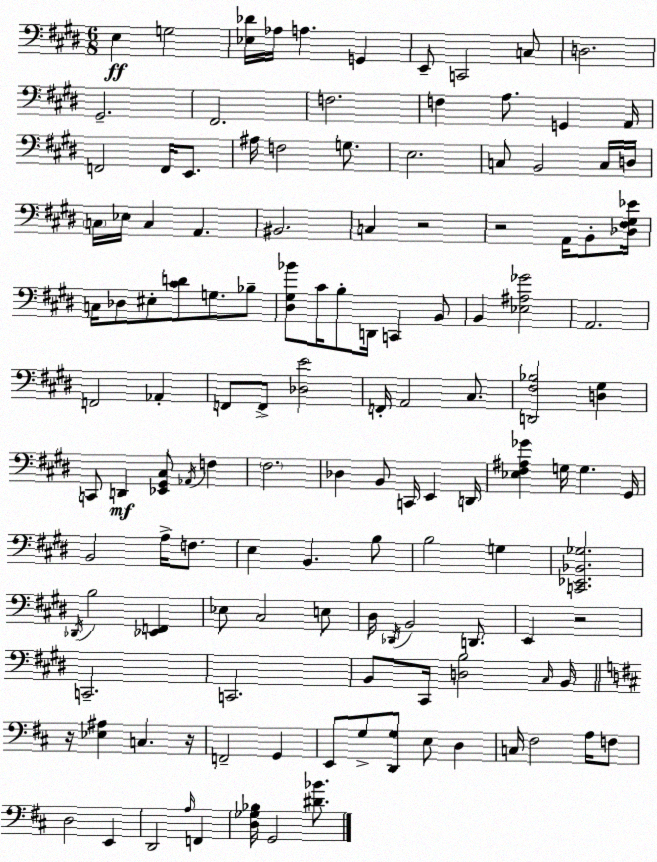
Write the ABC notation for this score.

X:1
T:
M:6/8
L:1/8
K:E clef=bass
!ff!E,2 =G,4 | [_E,_D]/2 _A,/2 =A,3 =G,,2 | !tenuto!E,, =C,,4 =C, | =D,6 |
!tenuto!G,,6 | F,,6 | =F,6 | =F,2 A,3/2 =G,,2 A,,/2 |
=F,,4 =F,,/2 E,,3/2 | ^A,/2 =F,4 =G,3/2 | E,6 | =C, B,,4 =C,/2 =D,/2 |
=C,/2 _E,/2 =C,2 A,,3 | ^B,,6 | =C,2 z4 | z4 A,,/2 .B,, [_D,F,G,_E]/2 |
=C,/2 _D, .^E, [^C=D] =G,3/2 !tenuto!_B, | [D,G,_B] C/2 .=B, =D,,/2 =C,,2 =B,, | B,,2 [_E,^A,_G]4 | A,,6 |
=F,,4 ._A,,2 | =F,, !accent!=F,, [_D,E]4 | .=F,,/2 A,,4 C,3/2 | [=D,,F,_B,]4 [=D,G,]2 |
=C,, !mf!=D,,2 [_E,,G,,^C,] {/_A,,/2} =F,2 | F,6 | _D,2 B,, =C,,/2 E,,2 =D,,/2 | [_E,F,^A,_G]2 =G,/2 =G,3 ^G,,/2 |
B,,4 !accent!A,/2 =F,3/2 | E,2 B,,3 B, | B,4 =G,2 | [=C,,_E,,_B,,_G,]6 |
{/_D,,/2} B,4 [_E,,=F,,]2 | _E, C,4 =E, | D,/2 {/_D,,/2} B,,4 =D,,3/2 | E,,2 z4 |
!tenuto!=C,,6 | =C,,6 | B,, C,,/2 [=D,B,]4 {C,/2} B,,/2 ||
K:Bm clef=bass
z/2 [_E,^A,]2 =C,3 z/2 | !tenuto!=F,,4 G,,2 | E,, !accent!G, [D,,G,] E, D,2 | =C,/2 F,4 A,/2 =F, |
D,4 E,,2 | D,,4 {A,/2} =F,,2 | [D,_G,_B,]/2 =G,,4 [^D_B]3/2 |]